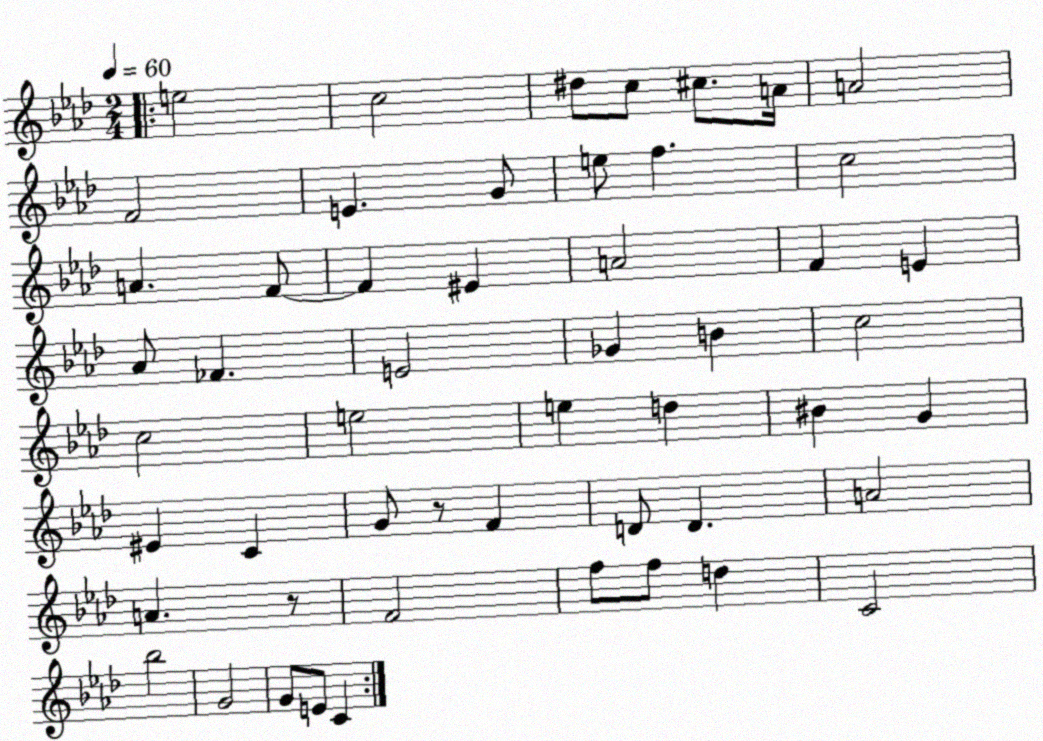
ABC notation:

X:1
T:
M:2/4
L:1/8
Q:1/4=60
K:Ab
|: =e4 | c4 | ^d c ^c3/2 =A/2 | =A4 |
F4 | =E3 G | =e f3 | c4 |
=A3 F- | F2 ^E2 | =A4 | F2 =E2 |
A _F3 | =E4 | _G2 =B2 | c4 |
c4 | =e4 | =e2 =d2 | ^B2 G2 |
^E2 C2 | G z F2 | =D =D3 | =A4 |
=A3 z | F4 | f f =d2 | C4 |
b4 | G4 | G =E C2 :|